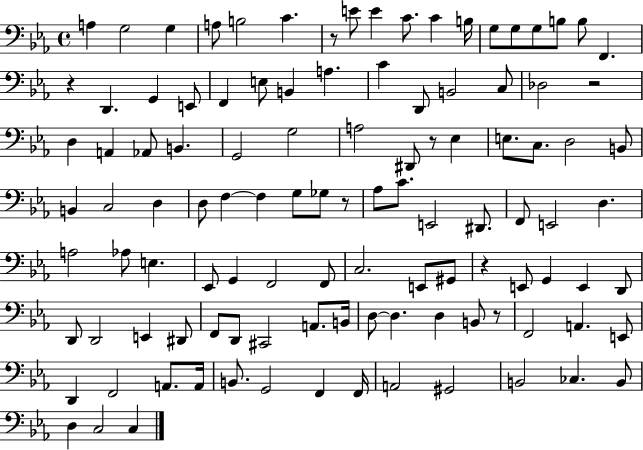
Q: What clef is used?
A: bass